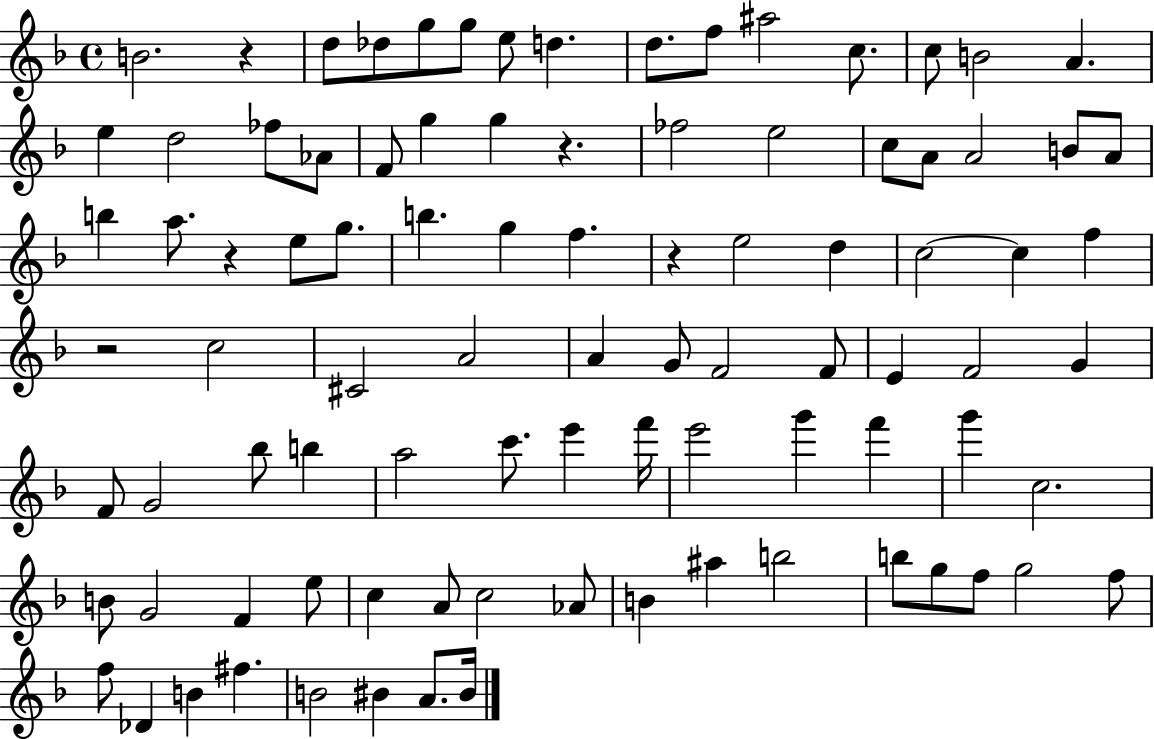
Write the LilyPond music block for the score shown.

{
  \clef treble
  \time 4/4
  \defaultTimeSignature
  \key f \major
  b'2. r4 | d''8 des''8 g''8 g''8 e''8 d''4. | d''8. f''8 ais''2 c''8. | c''8 b'2 a'4. | \break e''4 d''2 fes''8 aes'8 | f'8 g''4 g''4 r4. | fes''2 e''2 | c''8 a'8 a'2 b'8 a'8 | \break b''4 a''8. r4 e''8 g''8. | b''4. g''4 f''4. | r4 e''2 d''4 | c''2~ c''4 f''4 | \break r2 c''2 | cis'2 a'2 | a'4 g'8 f'2 f'8 | e'4 f'2 g'4 | \break f'8 g'2 bes''8 b''4 | a''2 c'''8. e'''4 f'''16 | e'''2 g'''4 f'''4 | g'''4 c''2. | \break b'8 g'2 f'4 e''8 | c''4 a'8 c''2 aes'8 | b'4 ais''4 b''2 | b''8 g''8 f''8 g''2 f''8 | \break f''8 des'4 b'4 fis''4. | b'2 bis'4 a'8. bis'16 | \bar "|."
}